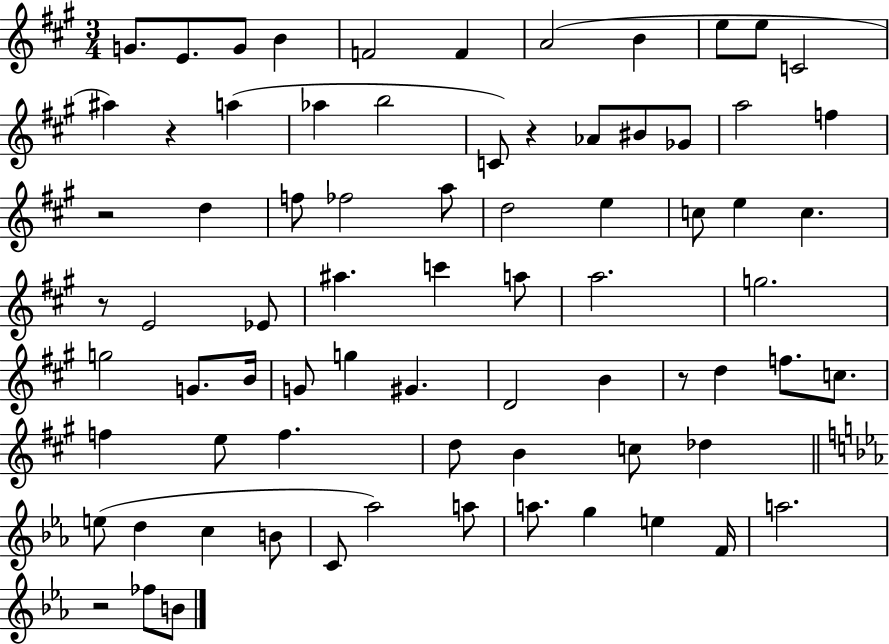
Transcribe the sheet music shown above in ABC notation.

X:1
T:
M:3/4
L:1/8
K:A
=G3/2 E3/2 =G B2 | =F4 =F2 | (A4 B2 | e e =C4 |
^a2) z2 (=a2 | _a2 b4 | =C) z2 _A ^B _G | a4 =f2 |
z4 d2 | =f _f4 a | d4 e2 | =c e2 =c3 |
z E4 _E | ^a3 =c'2 =a | a6 | =g6 |
=g4 =G3/2 B/2 | =G =g2 ^G3 | D4 B2 | z d2 =f3/2 =c3/2 |
=f2 e =f3 | d B2 =c _d2 ||
K:Cm
(=e d2 c2 =B | C a4) =a | =a3/2 g2 =e2 F/2 | =a6 |
z4 _f =B |]